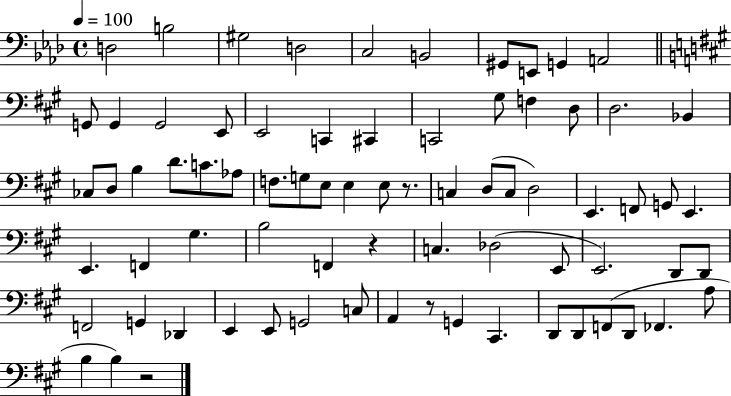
X:1
T:
M:C
L:1/8
Q:1/4=100
K:Ab clef=bass
=D,4 =B,4 | ^G,4 =D,4 | C,4 =B,,4 | ^G,, =E,, =G,,2 =A,,4 ||
K:A clef=bass
=G,, =G,,2 =G,,4 E,, | E,,4 =C,,2 ^C,,2 | =C,,4 G, =F,2 D, | D,6 _B,,2 |
_C, D, B,2 D3/2 =C3/2 _A, | =F,3/2 =G, E, E,2 E, z3/2 | =C,2 (D, =C, D,4) | E,,3 =F,, =G,, E,,3 |
E,,3 =F,,2 G,3 | B,4 =F,,2 z2 | =C,3 (_D,4 E,, | E,,6) D,, D,, |
=F,,4 =G,,2 _D,,2 | E,,2 E,, =G,,4 =C, | A,,2 z =G,,2 C,,3 | D,, D,, (=F,, D,, _F,,3 A, |
B,2 B,2) z4 |]